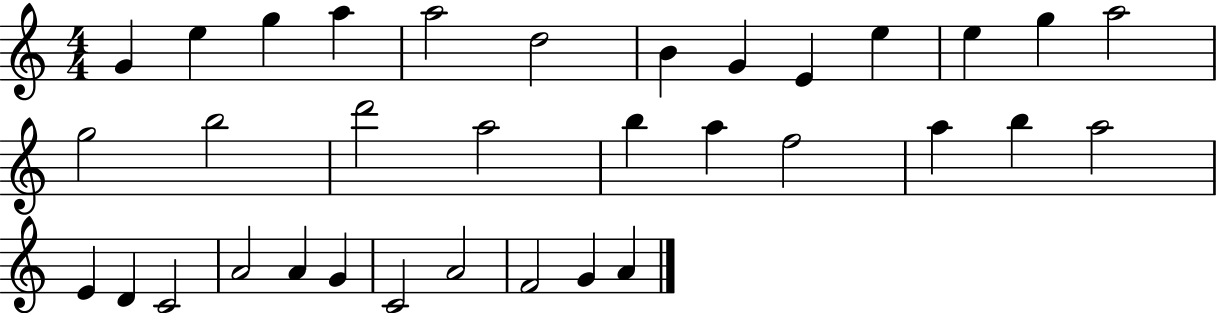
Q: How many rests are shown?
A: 0